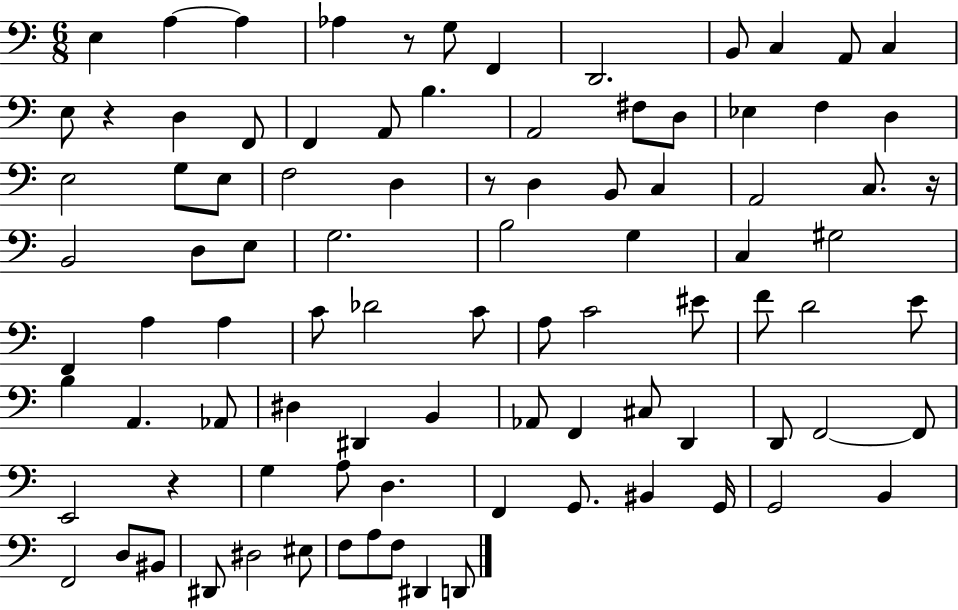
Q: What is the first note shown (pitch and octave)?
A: E3